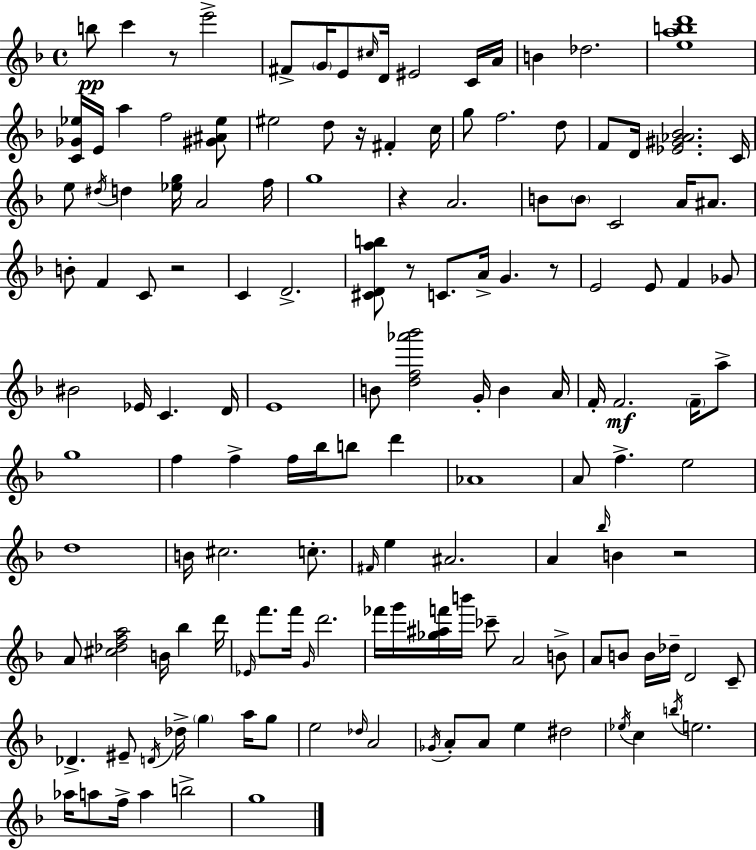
B5/e C6/q R/e E6/h F#4/e G4/s E4/e {C#5/s} D4/s E#4/h C4/s A4/s B4/q Db5/h. [E5,A5,B5,D6]/w [C4,Gb4,Eb5]/s E4/s A5/q F5/h [G#4,A#4,Eb5]/e E#5/h D5/e R/s F#4/q C5/s G5/e F5/h. D5/e F4/e D4/s [Eb4,G#4,Ab4,Bb4]/h. C4/s E5/e {D#5/s} D5/q [Eb5,G5]/s A4/h F5/s G5/w R/q A4/h. B4/e B4/e C4/h A4/s A#4/e. B4/e F4/q C4/e R/h C4/q D4/h. [C#4,D4,A5,B5]/e R/e C4/e. A4/s G4/q. R/e E4/h E4/e F4/q Gb4/e B#4/h Eb4/s C4/q. D4/s E4/w B4/e [D5,F5,Ab6,Bb6]/h G4/s B4/q A4/s F4/s F4/h. F4/s A5/e G5/w F5/q F5/q F5/s Bb5/s B5/e D6/q Ab4/w A4/e F5/q. E5/h D5/w B4/s C#5/h. C5/e. {F#4/s} E5/q A#4/h. A4/q {Bb5/s} B4/q R/h A4/e [C#5,Db5,F5,A5]/h B4/s Bb5/q D6/s {Eb4/s} F6/e. F6/s {G4/s} D6/h. Fb6/s G6/s [Gb5,A#5,F6]/s B6/s Cb6/e A4/h B4/e A4/e B4/e B4/s Db5/s D4/h C4/e Db4/q. E#4/e {D4/s} Db5/s G5/q A5/s G5/e E5/h {Db5/s} A4/h {Gb4/s} A4/e A4/e E5/q D#5/h {Eb5/s} C5/q {B5/s} E5/h. Ab5/s A5/e F5/s A5/q B5/h G5/w